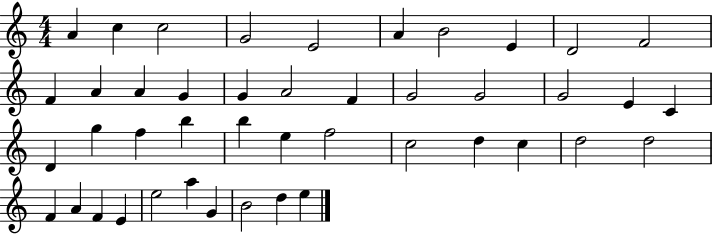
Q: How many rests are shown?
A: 0